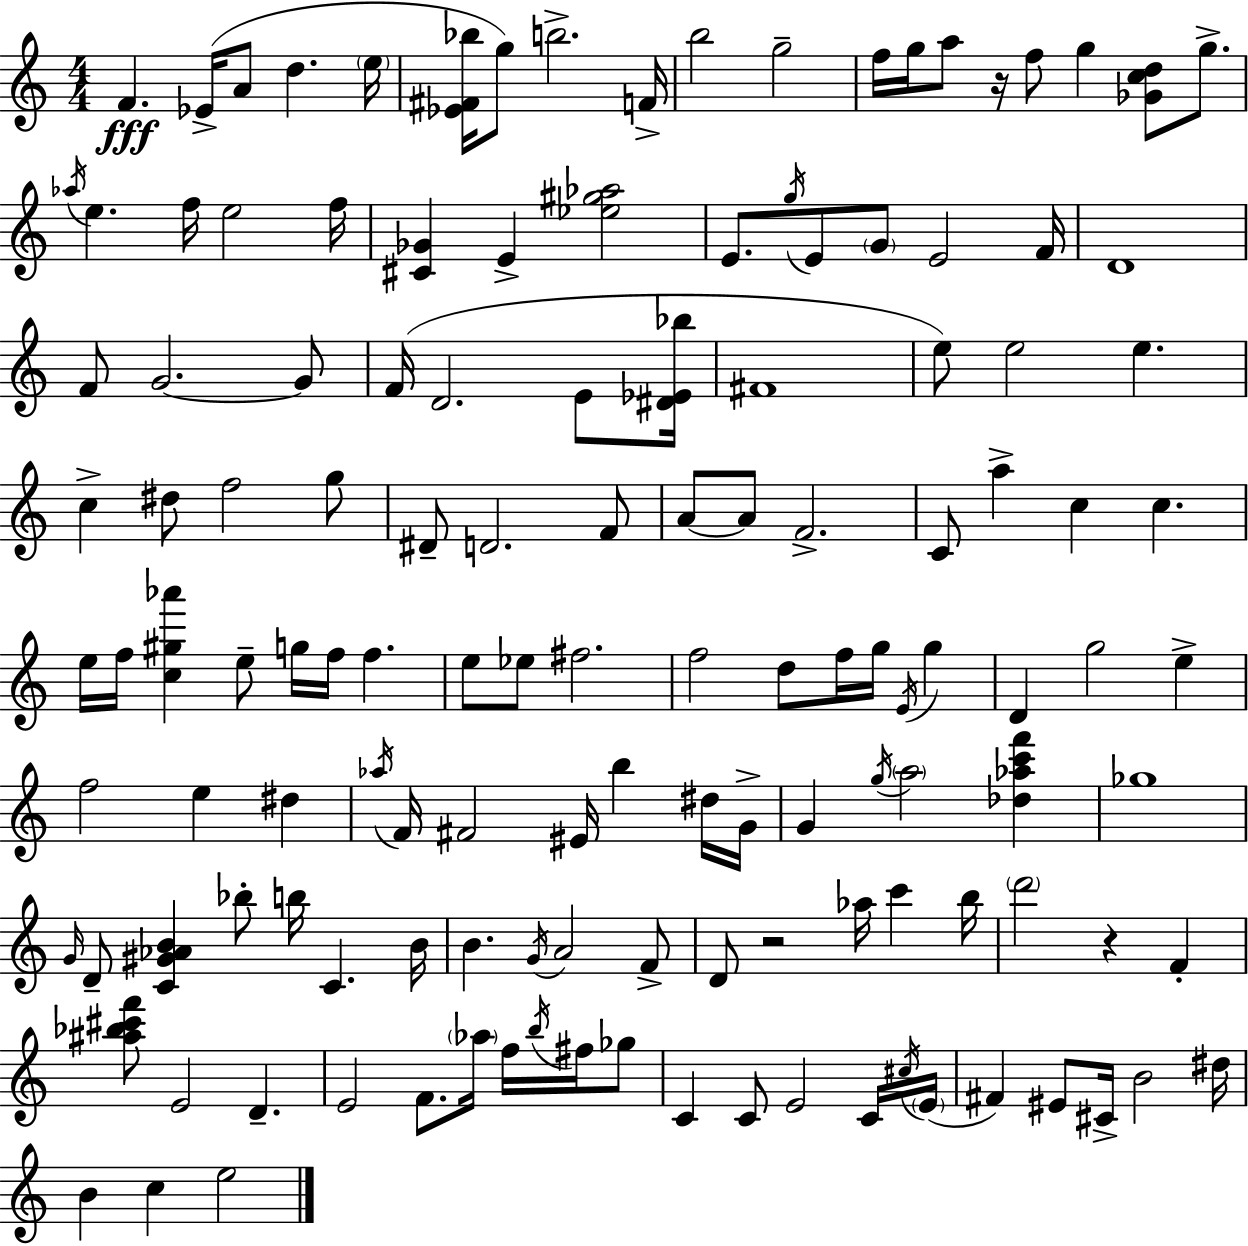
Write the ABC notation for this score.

X:1
T:
M:4/4
L:1/8
K:Am
!fff!F3 (!accent!_E/2 A d3 =e/2 | [_E^F_b]/2 g) !accent!=b6 !accent!=F/2 | b4 !tenuto!g4 | f/2 g/2 a z/2 f g2 [_Gcd] !accent!=g3/2 |
{/_a/2} e3 f/2 e4 f/2 | [^C_G]2 !accent!E2 [_e^g_a]4 | E3/2 {/g/2} E G E4 F/2 | D8 |
F G6- G | (F/2 D6 E [^D_E_b]/2 | ^F8 | e) e4 e3 |
!accent!c2 ^d f4 g | !tenuto!^D =D6 F | A- A !accent!F6 | C !accent!a2 c2 c3 |
e/2 f/2 [c^g_a']2 !tenuto!e =g/2 f/2 f3 | e _e ^f6 | f4 d f/2 g/2 {/E/2} g2 | D2 g4 !accent!e2 |
f4 e2 ^d2 | {/_a/2} F/2 ^F4 ^E/2 b2 ^d/2 !accent!G/2 | G2 {/g/2} a4 [_d_ac'f']2 | _g8 |
{G/2} !tenuto!D [C^G_AB]2 ._b =b/2 C3 =B/2 | B3 {/G/2} A4 !accent!F | D z4 _a/2 c'2 b/2 | d'4 z2 .F2 |
[^a_b^c'f'] E4 !tenuto!D3 | E4 F3/2 _a/2 f/2 {/b/2} ^f/2 _g | C2 C E4 C/2 {/^c/2} (E/2 | ^F2) ^E !accent!^C/2 B4 ^d/2 |
B2 c2 e4 |]